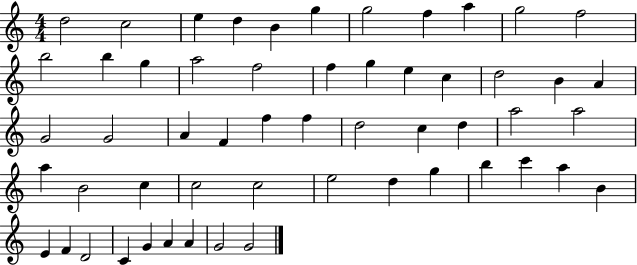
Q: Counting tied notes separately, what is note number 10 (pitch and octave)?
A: G5